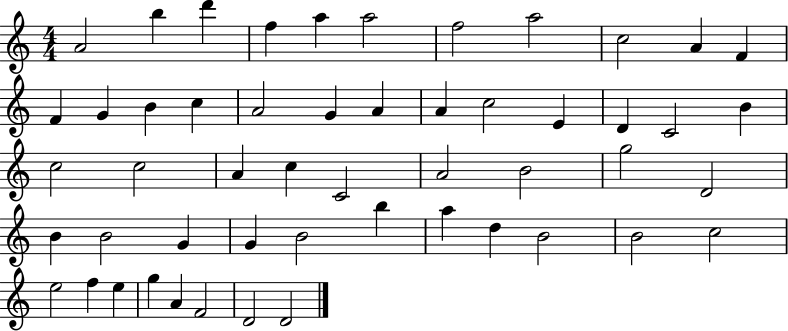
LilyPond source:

{
  \clef treble
  \numericTimeSignature
  \time 4/4
  \key c \major
  a'2 b''4 d'''4 | f''4 a''4 a''2 | f''2 a''2 | c''2 a'4 f'4 | \break f'4 g'4 b'4 c''4 | a'2 g'4 a'4 | a'4 c''2 e'4 | d'4 c'2 b'4 | \break c''2 c''2 | a'4 c''4 c'2 | a'2 b'2 | g''2 d'2 | \break b'4 b'2 g'4 | g'4 b'2 b''4 | a''4 d''4 b'2 | b'2 c''2 | \break e''2 f''4 e''4 | g''4 a'4 f'2 | d'2 d'2 | \bar "|."
}